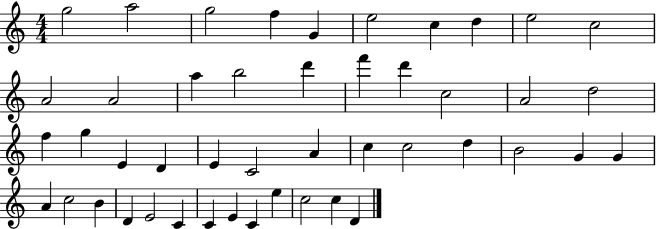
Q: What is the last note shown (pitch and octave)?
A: D4